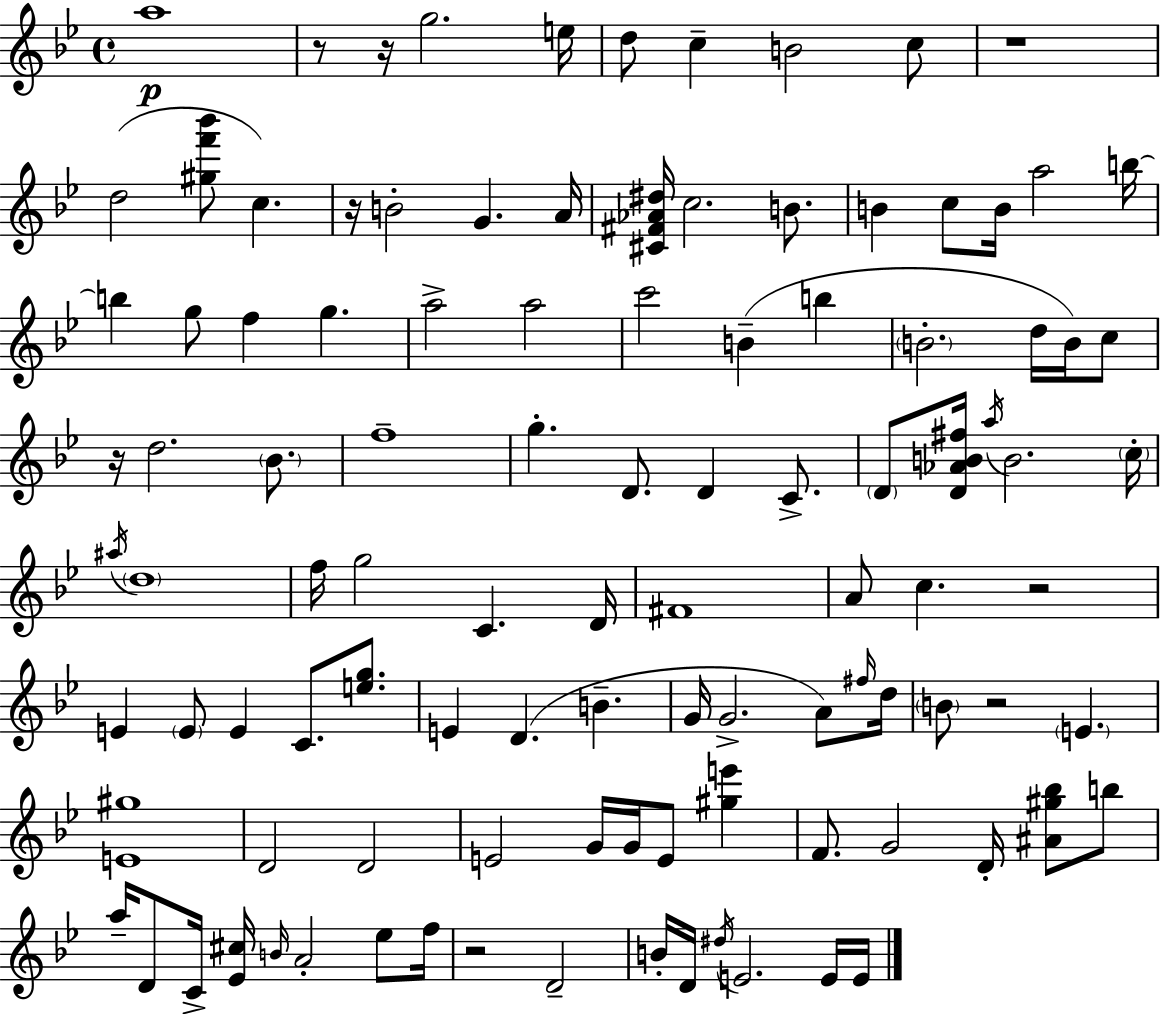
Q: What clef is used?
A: treble